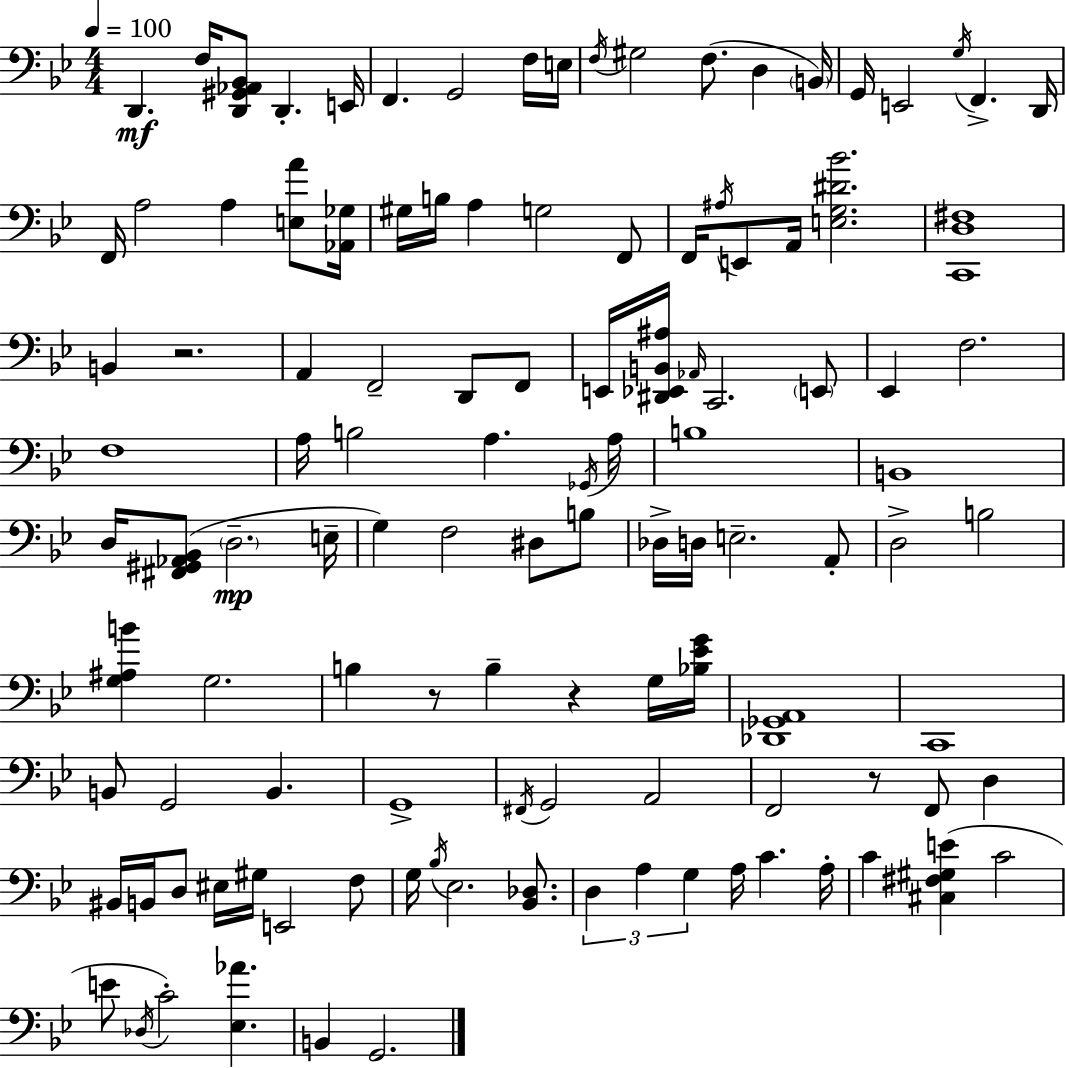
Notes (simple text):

D2/q. F3/s [D2,G#2,Ab2,Bb2]/e D2/q. E2/s F2/q. G2/h F3/s E3/s {F3/s} G#3/h F3/e. D3/q B2/s G2/s E2/h {G3/s} F2/q. D2/s F2/s A3/h A3/q [E3,A4]/e [Ab2,Gb3]/s G#3/s B3/s A3/q G3/h F2/e F2/s {A#3/s} E2/e A2/s [E3,G3,D#4,Bb4]/h. [C2,D3,F#3]/w B2/q R/h. A2/q F2/h D2/e F2/e E2/s [D#2,Eb2,B2,A#3]/s {Ab2/s} C2/h. E2/e Eb2/q F3/h. F3/w A3/s B3/h A3/q. {Gb2/s} A3/s B3/w B2/w D3/s [F#2,G#2,Ab2,Bb2]/e D3/h. E3/s G3/q F3/h D#3/e B3/e Db3/s D3/s E3/h. A2/e D3/h B3/h [G3,A#3,B4]/q G3/h. B3/q R/e B3/q R/q G3/s [Bb3,Eb4,G4]/s [Db2,Gb2,A2]/w C2/w B2/e G2/h B2/q. G2/w {F#2/s} G2/h A2/h F2/h R/e F2/e D3/q B#2/s B2/s D3/e E#3/s G#3/s E2/h F3/e G3/s {Bb3/s} Eb3/h. [Bb2,Db3]/e. 3(D3/q A3/q G3/q) A3/s C4/q. A3/s C4/q [C#3,F#3,G#3,E4]/q C4/h E4/e {Db3/s} C4/h [Eb3,Ab4]/q. B2/q G2/h.